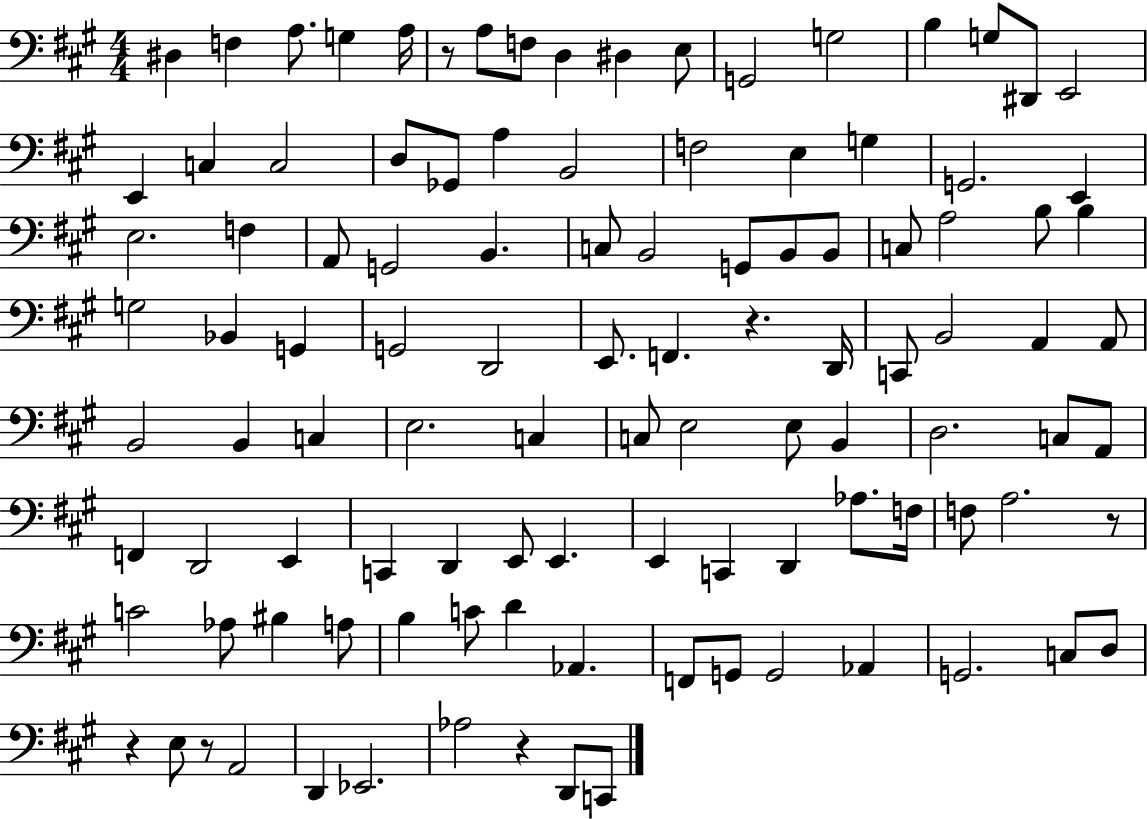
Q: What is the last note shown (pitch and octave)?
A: C2